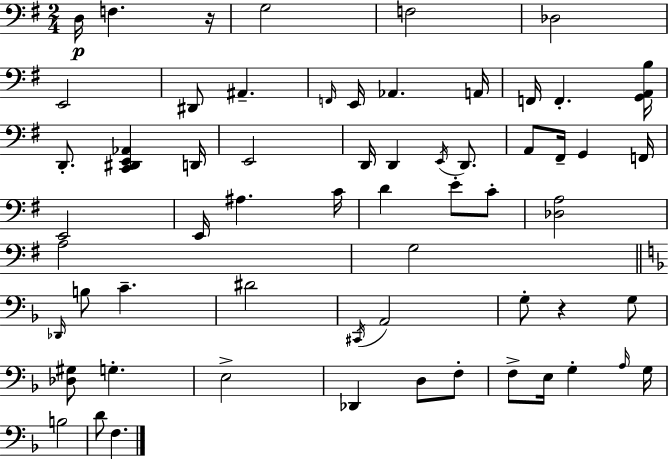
{
  \clef bass
  \numericTimeSignature
  \time 2/4
  \key g \major
  d16\p f4. r16 | g2 | f2 | des2 | \break e,2 | dis,8 ais,4.-- | \grace { f,16 } e,16 aes,4. a,16 | f,16 f,4.-. <g, a, b>16 | \break d,8.-. <c, dis, e, aes,>4 d,16 | e,2 | d,16 d,4 \acciaccatura { e,16 } d,8. | a,8 fis,16-- g,4 f,16 | \break e,2 | e,16 ais4. c'16 | d'4 e'8-. c'8-. | <des a>2 | \break a2 | g2 | \bar "||" \break \key d \minor \grace { des,16 } b8 c'4.-- | dis'2 | \acciaccatura { cis,16 } a,2 | g8-. r4 g8 | \break <des gis>8 g4.-. | e2-> | des,4 d8 f8-. | f8-> e16 g4-. \grace { a16 } g16 | \break b2 | d'8 f4. | \bar "|."
}